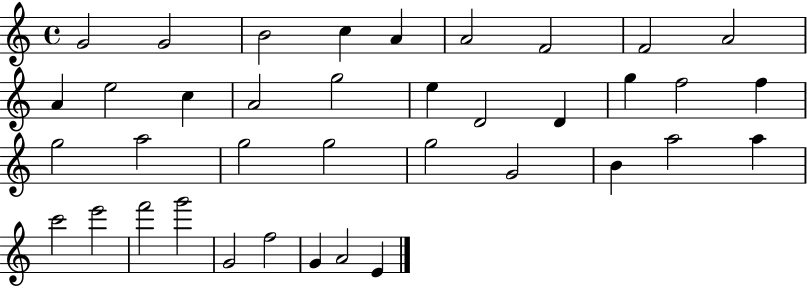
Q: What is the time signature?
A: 4/4